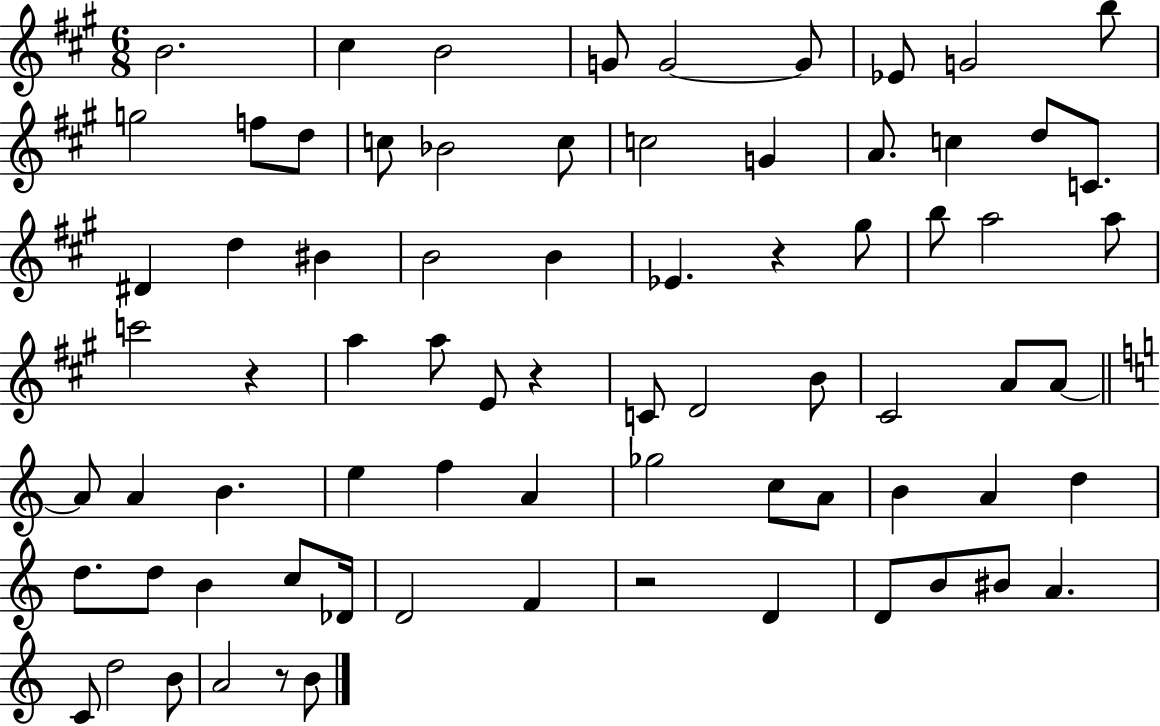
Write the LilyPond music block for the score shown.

{
  \clef treble
  \numericTimeSignature
  \time 6/8
  \key a \major
  b'2. | cis''4 b'2 | g'8 g'2~ g'8 | ees'8 g'2 b''8 | \break g''2 f''8 d''8 | c''8 bes'2 c''8 | c''2 g'4 | a'8. c''4 d''8 c'8. | \break dis'4 d''4 bis'4 | b'2 b'4 | ees'4. r4 gis''8 | b''8 a''2 a''8 | \break c'''2 r4 | a''4 a''8 e'8 r4 | c'8 d'2 b'8 | cis'2 a'8 a'8~ | \break \bar "||" \break \key c \major a'8 a'4 b'4. | e''4 f''4 a'4 | ges''2 c''8 a'8 | b'4 a'4 d''4 | \break d''8. d''8 b'4 c''8 des'16 | d'2 f'4 | r2 d'4 | d'8 b'8 bis'8 a'4. | \break c'8 d''2 b'8 | a'2 r8 b'8 | \bar "|."
}